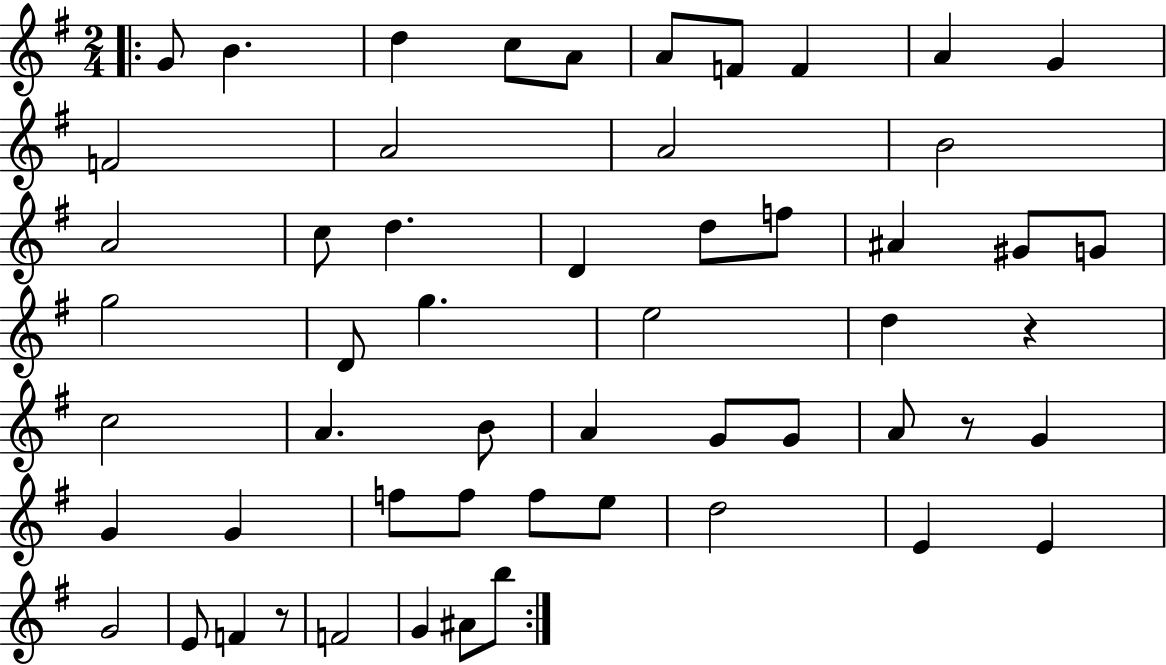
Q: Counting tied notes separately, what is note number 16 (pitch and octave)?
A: C5